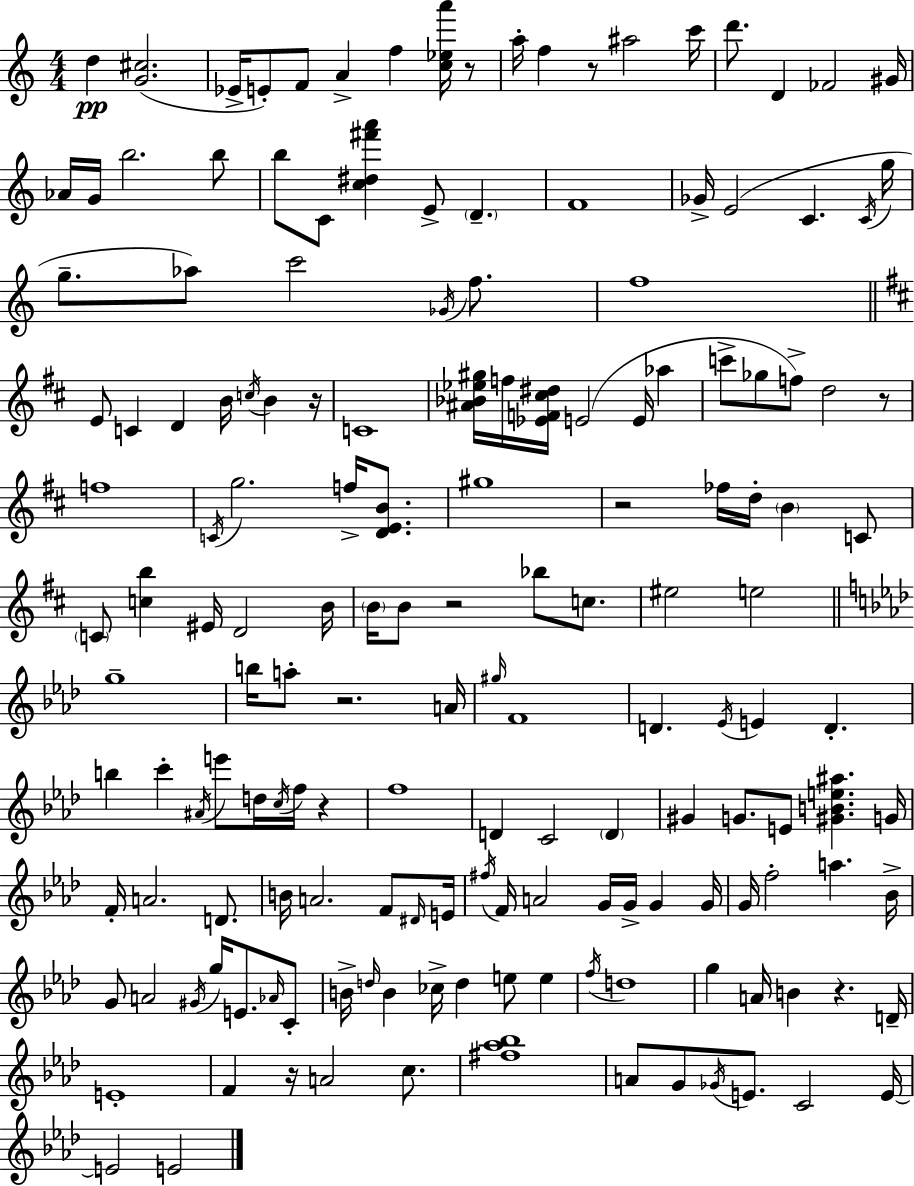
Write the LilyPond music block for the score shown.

{
  \clef treble
  \numericTimeSignature
  \time 4/4
  \key a \minor
  d''4\pp <g' cis''>2.( | ees'16-> e'8-.) f'8 a'4-> f''4 <c'' ees'' a'''>16 r8 | a''16-. f''4 r8 ais''2 c'''16 | d'''8. d'4 fes'2 gis'16 | \break aes'16 g'16 b''2. b''8 | b''8 c'8 <c'' dis'' fis''' a'''>4 e'8-> \parenthesize d'4.-- | f'1 | ges'16-> e'2( c'4. \acciaccatura { c'16 } g''16 | \break g''8.-- aes''8) c'''2 \acciaccatura { ges'16 } f''8. | f''1 | \bar "||" \break \key b \minor e'8 c'4 d'4 b'16 \acciaccatura { c''16 } b'4 r16 | c'1 | <ais' bes' ees'' gis''>16 f''16 <ees' f' cis'' dis''>16 e'2( e'16 aes''4 | c'''8-> ges''8 f''8->) d''2 r8 | \break f''1 | \acciaccatura { c'16 } g''2. f''16-> <d' e' b'>8. | gis''1 | r2 fes''16 d''16-. \parenthesize b'4 c'8 | \break \parenthesize c'8 <c'' b''>4 eis'16 d'2 b'16 | \parenthesize b'16 b'8 r2 bes''8 c''8. | eis''2 e''2 | \bar "||" \break \key aes \major g''1-- | b''16 a''8-. r2. a'16 | \grace { gis''16 } f'1 | d'4. \acciaccatura { ees'16 } e'4 d'4.-. | \break b''4 c'''4-. \acciaccatura { ais'16 } e'''8 d''16 \acciaccatura { c''16 } f''16 r4 | f''1 | d'4 c'2 \parenthesize d'4 | gis'4 g'8. e'8 <gis' b' e'' ais''>4. g'16 | \break f'16-. a'2. d'8. | b'16 a'2. f'8 \grace { dis'16 } e'16 | \acciaccatura { fis''16 } f'16 a'2 g'16 g'16-> g'4 g'16 | g'16 f''2-. a''4. bes'16-> | \break g'8 a'2 \acciaccatura { gis'16 } g''16 e'8. \grace { aes'16 } c'8-. | b'16-> \grace { d''16 } b'4 ces''16-> d''4 e''8 e''4 | \acciaccatura { f''16 } d''1 | g''4 a'16 b'4 r4. d'16-- | \break e'1-. | f'4 r16 a'2 c''8. | <fis'' aes'' bes''>1 | a'8 g'8 \acciaccatura { ges'16 } e'8. c'2 e'16~ | \break e'2 e'2 | \bar "|."
}